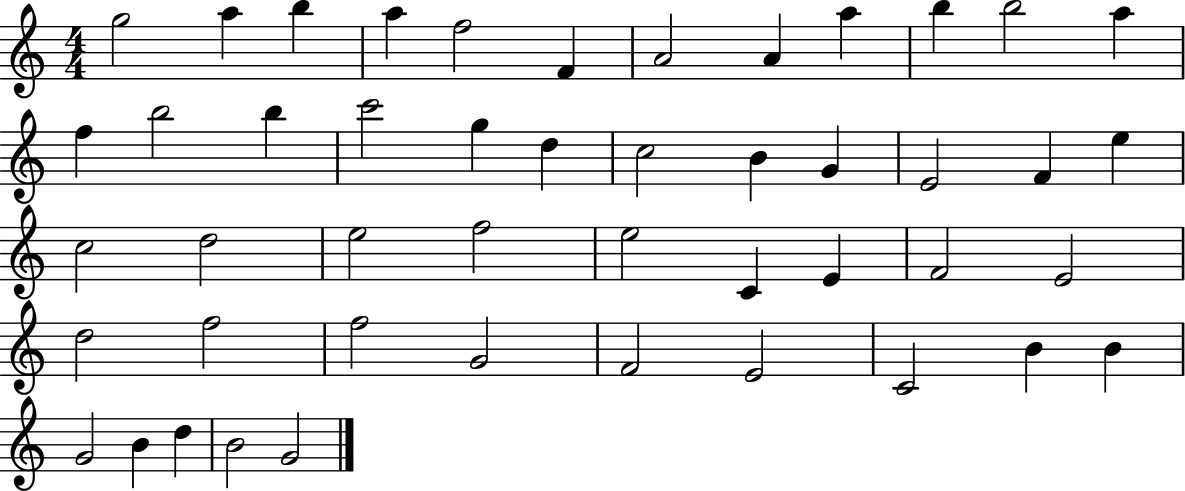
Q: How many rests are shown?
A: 0